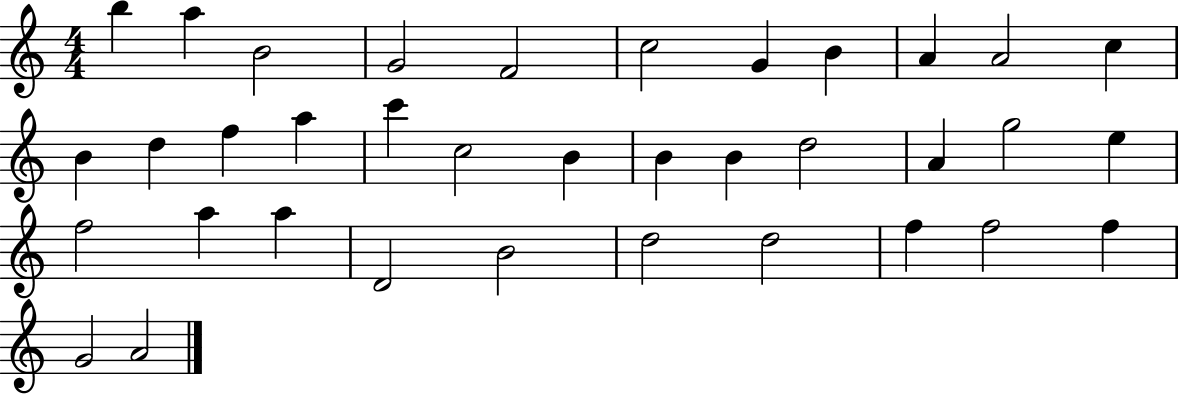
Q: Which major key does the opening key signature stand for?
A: C major